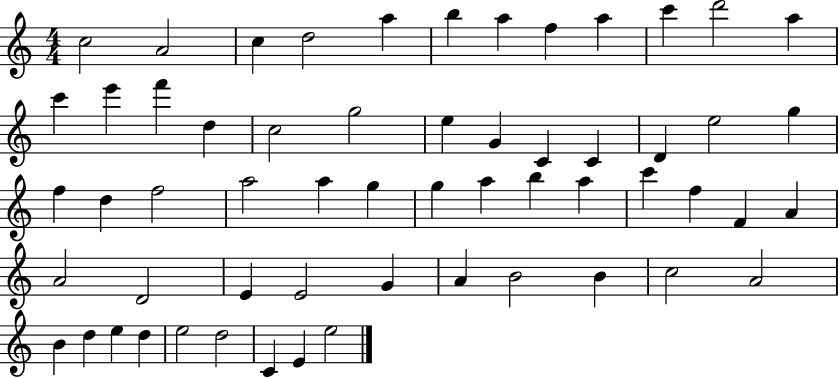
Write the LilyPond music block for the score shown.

{
  \clef treble
  \numericTimeSignature
  \time 4/4
  \key c \major
  c''2 a'2 | c''4 d''2 a''4 | b''4 a''4 f''4 a''4 | c'''4 d'''2 a''4 | \break c'''4 e'''4 f'''4 d''4 | c''2 g''2 | e''4 g'4 c'4 c'4 | d'4 e''2 g''4 | \break f''4 d''4 f''2 | a''2 a''4 g''4 | g''4 a''4 b''4 a''4 | c'''4 f''4 f'4 a'4 | \break a'2 d'2 | e'4 e'2 g'4 | a'4 b'2 b'4 | c''2 a'2 | \break b'4 d''4 e''4 d''4 | e''2 d''2 | c'4 e'4 e''2 | \bar "|."
}